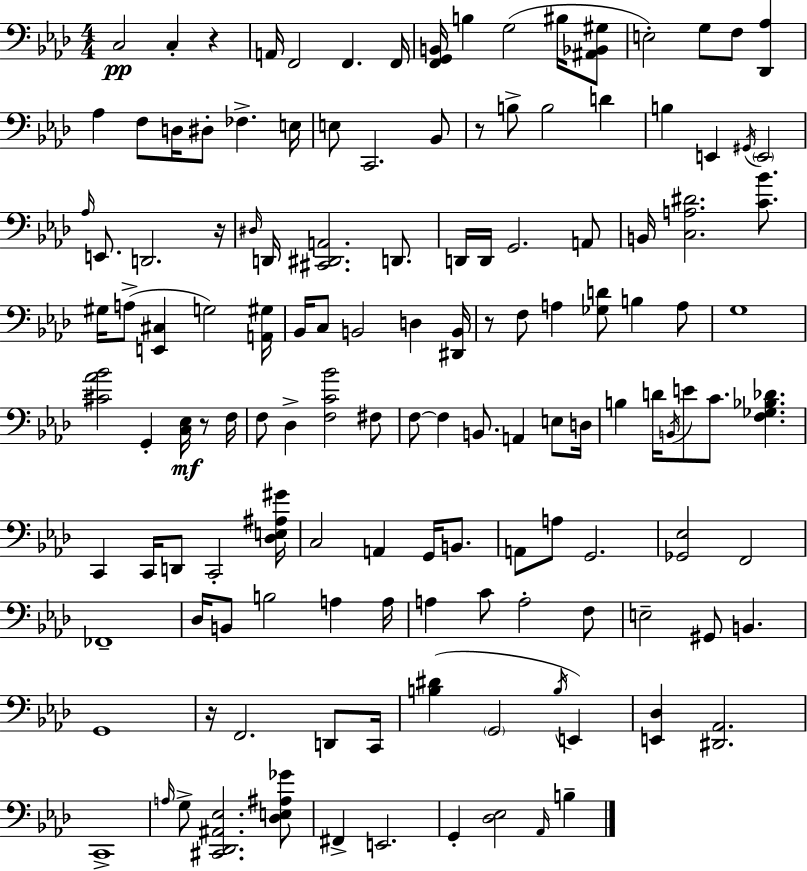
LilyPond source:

{
  \clef bass
  \numericTimeSignature
  \time 4/4
  \key f \minor
  c2\pp c4-. r4 | a,16 f,2 f,4. f,16 | <f, g, b,>16 b4 g2( bis16 <ais, bes, gis>8 | e2-.) g8 f8 <des, aes>4 | \break aes4 f8 d16 dis8-. fes4.-> e16 | e8 c,2. bes,8 | r8 b8-> b2 d'4 | b4 e,4 \acciaccatura { gis,16 } \parenthesize e,2 | \break \grace { aes16 } e,8. d,2. r16 | \grace { dis16 } d,16 <cis, dis, a,>2. d,8. | d,16 d,16 g,2. a,8 | b,16 <c a dis'>2. <c' bes'>8. | \break gis16 a8->( <e, cis>4 g2) <a, gis>16 | bes,16 c8 b,2 d4 <dis, b,>16 | r8 f8 a4 <ges d'>8 b4 a8 | g1 | \break <cis' aes' bes'>2 g,4-. <c ees>16\mf r8 f16 | f8 des4-> <f c' bes'>2 fis8 | f8~ f4 b,8. a,4 e8 d16 | b4 d'16 \acciaccatura { b,16 } e'8 c'8. <f ges bes des'>4. | \break c,4 c,16 d,8 c,2-. <des e ais gis'>16 | c2 a,4 g,16 b,8. | a,8 a8 g,2. | <ges, ees>2 f,2 | \break fes,1-- | des16 b,8 b2 a4 a16 | a4 c'8 a2-. f8 | e2-- gis,8 b,4. | \break g,1 | r16 f,2. d,8 c,16 | <b dis'>4( \parenthesize g,2 \acciaccatura { b16 }) e,4 | <e, des>4 <dis, aes,>2. | \break c,1-> | \grace { a16 } g8-> <cis, des, ais, ees>2. <des e ais ges'>8 | fis,4-> e,2. | g,4-. <des ees>2 \grace { aes,16 } b4-- | \break \bar "|."
}